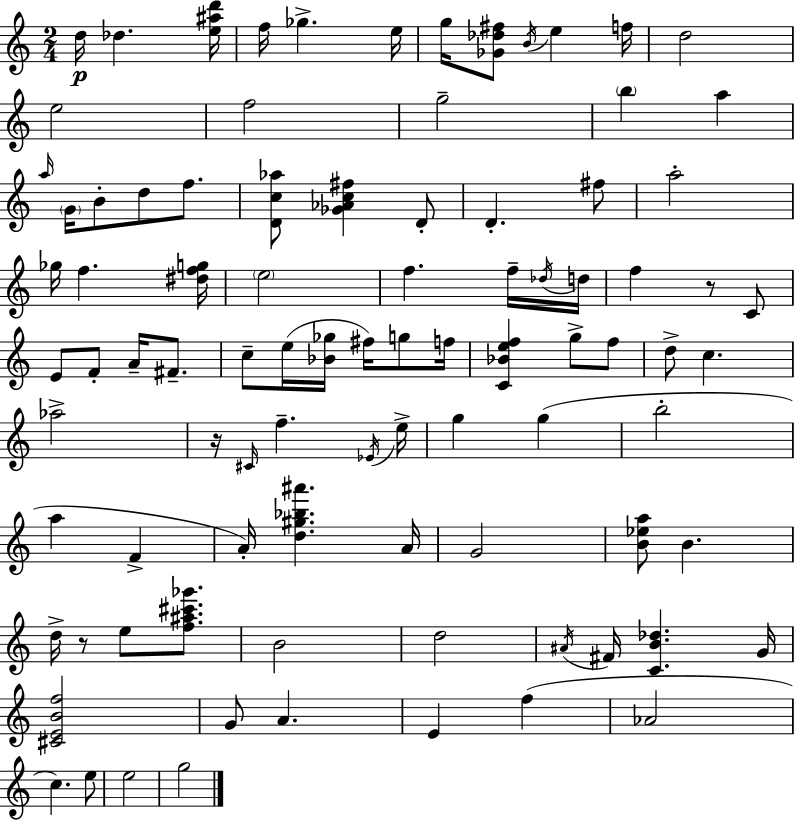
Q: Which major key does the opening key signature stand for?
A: C major